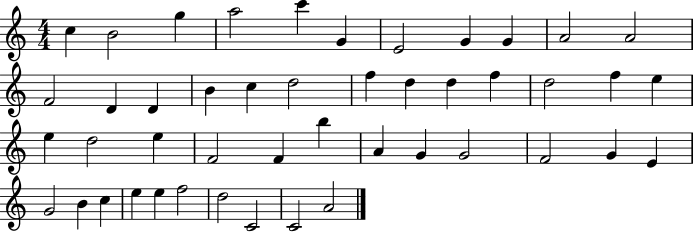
{
  \clef treble
  \numericTimeSignature
  \time 4/4
  \key c \major
  c''4 b'2 g''4 | a''2 c'''4 g'4 | e'2 g'4 g'4 | a'2 a'2 | \break f'2 d'4 d'4 | b'4 c''4 d''2 | f''4 d''4 d''4 f''4 | d''2 f''4 e''4 | \break e''4 d''2 e''4 | f'2 f'4 b''4 | a'4 g'4 g'2 | f'2 g'4 e'4 | \break g'2 b'4 c''4 | e''4 e''4 f''2 | d''2 c'2 | c'2 a'2 | \break \bar "|."
}